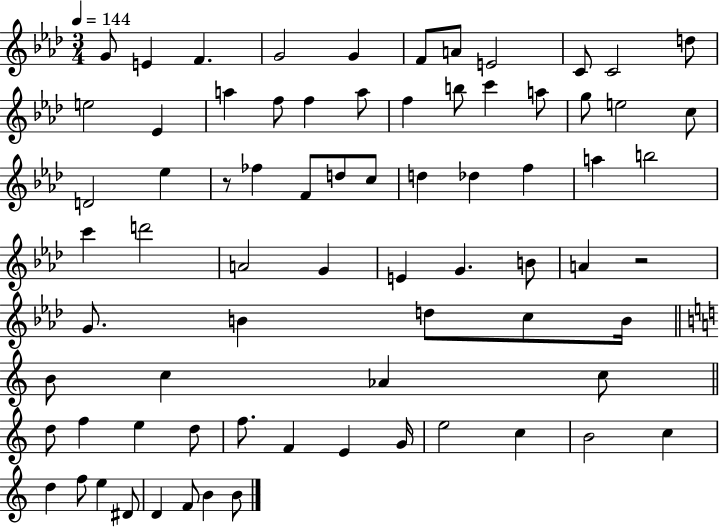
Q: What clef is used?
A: treble